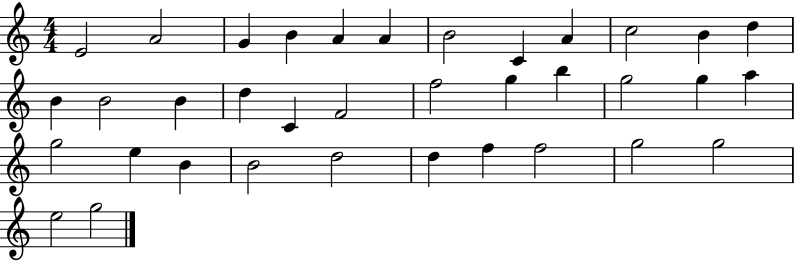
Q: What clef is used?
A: treble